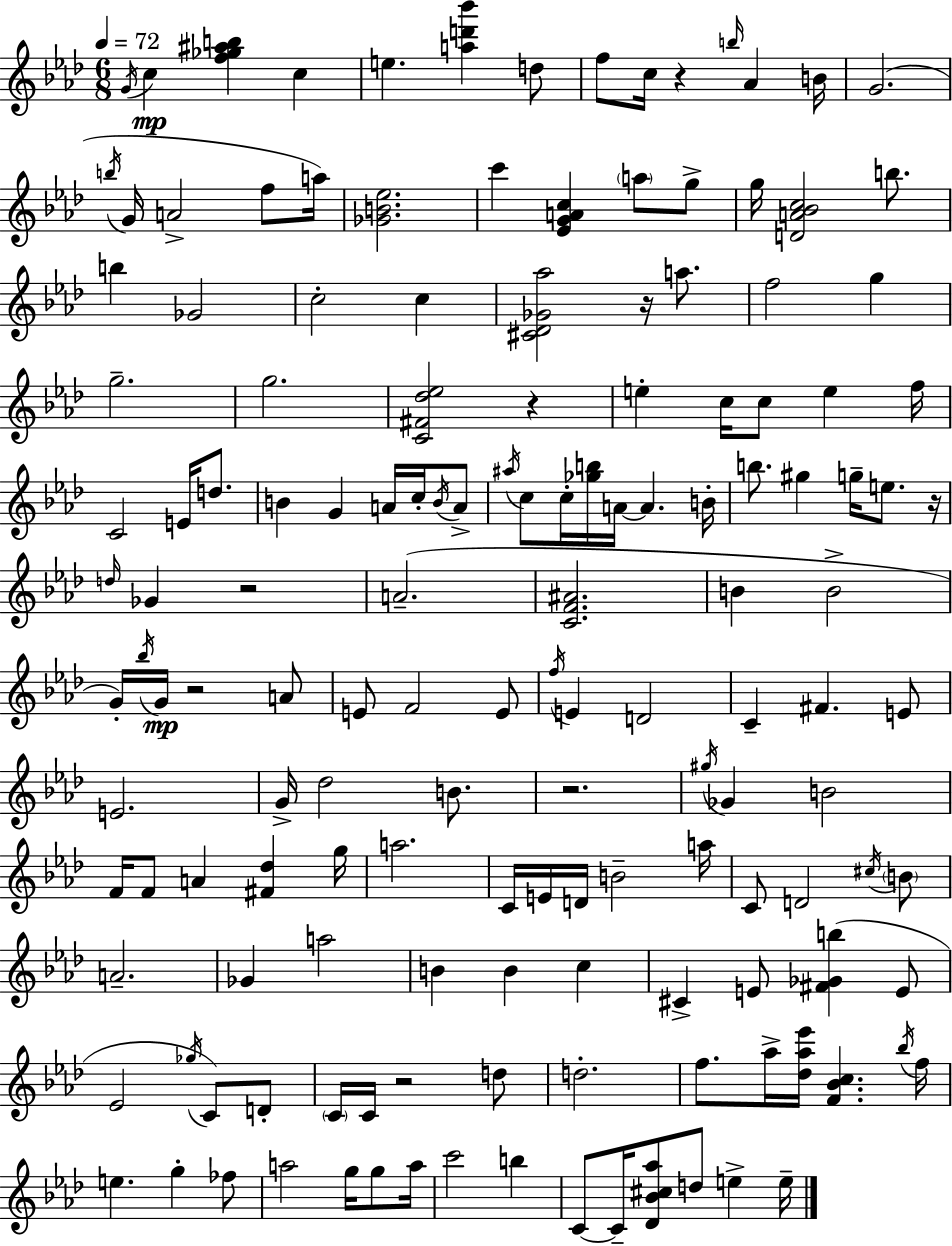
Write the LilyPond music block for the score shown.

{
  \clef treble
  \numericTimeSignature
  \time 6/8
  \key f \minor
  \tempo 4 = 72
  \acciaccatura { g'16 }\mp c''4 <f'' ges'' ais'' b''>4 c''4 | e''4. <a'' d''' bes'''>4 d''8 | f''8 c''16 r4 \grace { b''16 } aes'4 b'16 | g'2.( | \break \acciaccatura { b''16 } g'16 a'2-> f''8 a''16) | <ges' b' ees''>2. | c'''4 <ees' g' a' c''>4 \parenthesize a''8 g''8-> | g''16 <d' a' bes' c''>2 b''8. | \break b''4 ges'2 | c''2-. c''4 | <cis' des' ges' aes''>2 r16 a''8. | f''2 g''4 | \break g''2.-- | g''2. | <c' fis' des'' ees''>2 r4 | e''4-. c''16 c''8 e''4 f''16 | \break c'2 e'16 d''8. | b'4 g'4 a'16 c''16-. \acciaccatura { b'16 } a'8-> | \acciaccatura { ais''16 } c''8 c''16-. <ges'' b''>16 a'16~ a'4. b'16-. | b''8. gis''4 g''16-- e''8. r16 | \break \grace { d''16 } ges'4 r2 | a'2.--( | <c' f' ais'>2. | b'4 b'2-> | \break g'16-.) \acciaccatura { bes''16 } g'16\mp r2 a'8 | e'8 f'2 e'8 | \acciaccatura { f''16 } e'4 d'2 | c'4-- fis'4. e'8 | \break e'2. | g'16-> des''2 b'8. | r2. | \acciaccatura { gis''16 } ges'4 b'2 | \break f'16 f'8 a'4 <fis' des''>4 g''16 | a''2. | c'16 e'16 d'16 b'2-- a''16 | c'8 d'2 \acciaccatura { cis''16 } \parenthesize b'8 | \break a'2.-- | ges'4 a''2 | b'4 b'4 c''4 | cis'4-> e'8 <fis' ges' b''>4( e'8 | \break ees'2 \acciaccatura { ges''16 } c'8) d'8-. | \parenthesize c'16 c'16 r2 d''8 | d''2.-. | f''8. aes''16-> <des'' aes'' ees'''>16 <f' bes' c''>4. \acciaccatura { bes''16 } f''16 | \break e''4. g''4-. fes''8 | a''2 g''16 g''8 a''16 | c'''2 b''4 | c'8~ c'16-- <des' bes' cis'' aes''>8 d''8 e''4-> e''16-- | \break \bar "|."
}